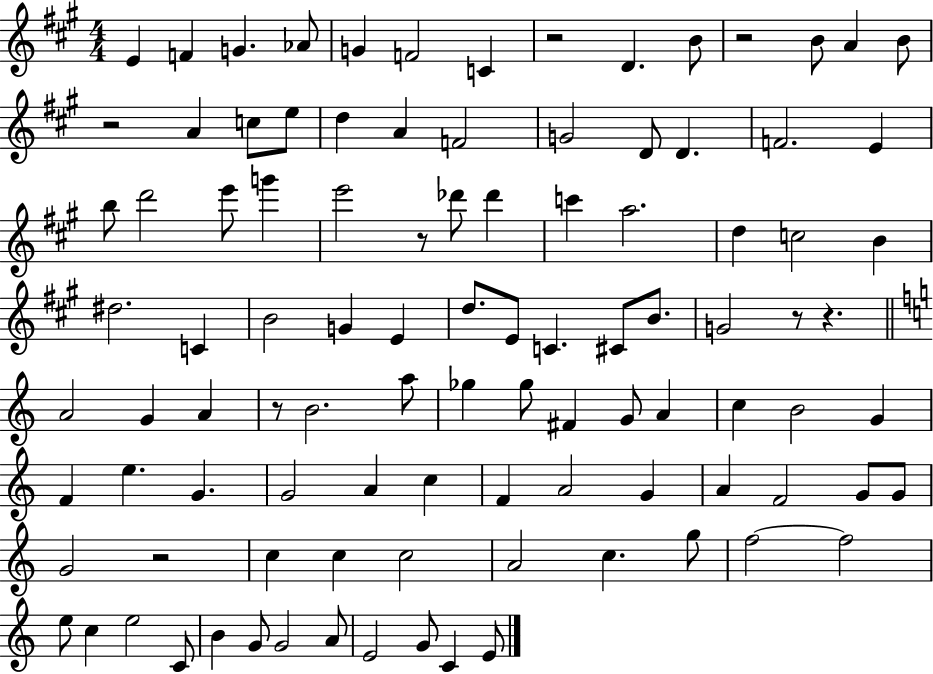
X:1
T:
M:4/4
L:1/8
K:A
E2 =F2 =G3 _A | =G2 =F4 =C2 | z4 D3 B | z4 B A2 B |
z4 A2 =c e | d2 A2 =F4 | =G4 D D3 | =F6 E2 |
b d'4 e' =g'2 | e'4 z _d' _d'2 | =c'2 a6 | d2 =c4 B2 |
^d6 =C2 | B4 =G2 E2 | d3/2 E =C3 ^C B3/2 | =G4 z z3 ||
K:C
A4 G2 A2 | z B6 a | _g2 _g ^F2 =G A2 | c2 B4 G2 |
F2 e3 G3 | G4 A2 c2 | F2 A4 G2 | A2 F4 G G |
G4 z4 | c2 c2 c4 | A4 c3 g | f4- f4 |
e c2 e4 C | B2 G G4 A | E4 G C2 E |]